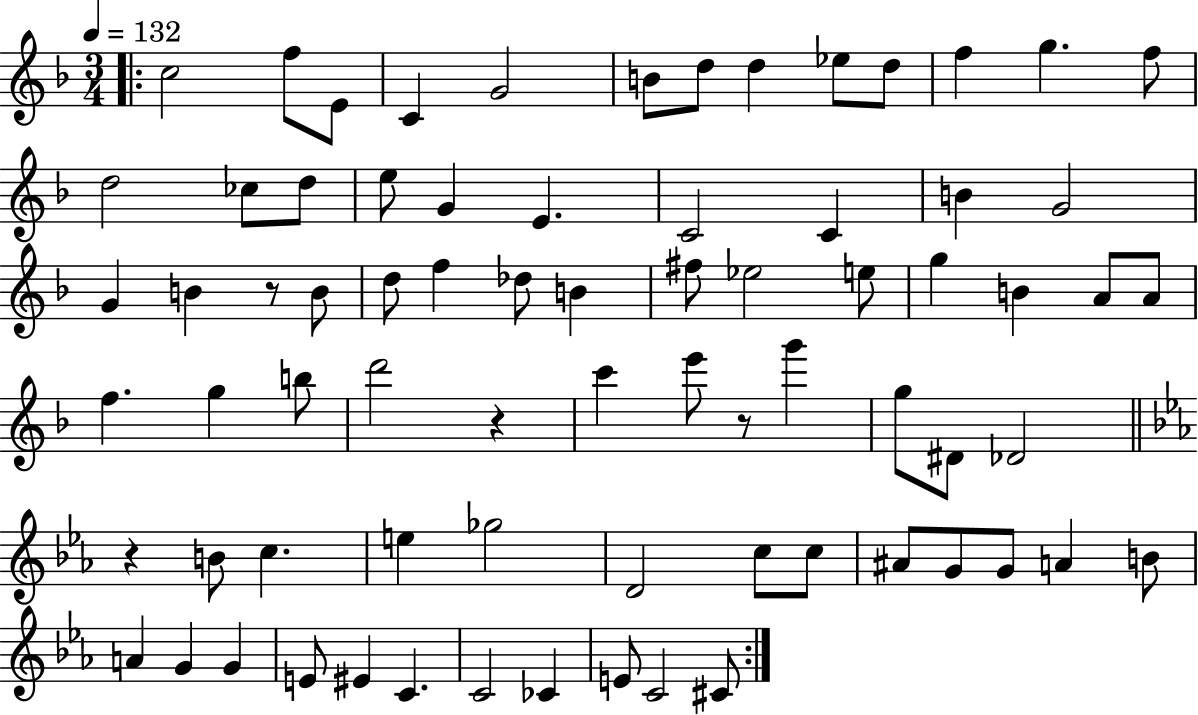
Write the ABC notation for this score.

X:1
T:
M:3/4
L:1/8
Q:1/4=132
K:F
|: c4 f E | C2 G4 | =B d d2 _e d | f2 g3 f |
d4 _c d | e G2 E3 | C4 C2 | =B2 G4 |
G2 =B2 z =B | d f2 _d =B2 | ^f _e4 =e | g2 =B2 A A |
f3 g2 =b | d'4 z2 | c'2 e' z g'2 | g ^D _D4 ||
K:Eb
z2 =B c3 | =e2 _g4 | D4 c c | ^A G G =A2 =B |
=A2 G2 G2 | =E ^E2 C3 | C4 _C2 | =E C4 ^C :|